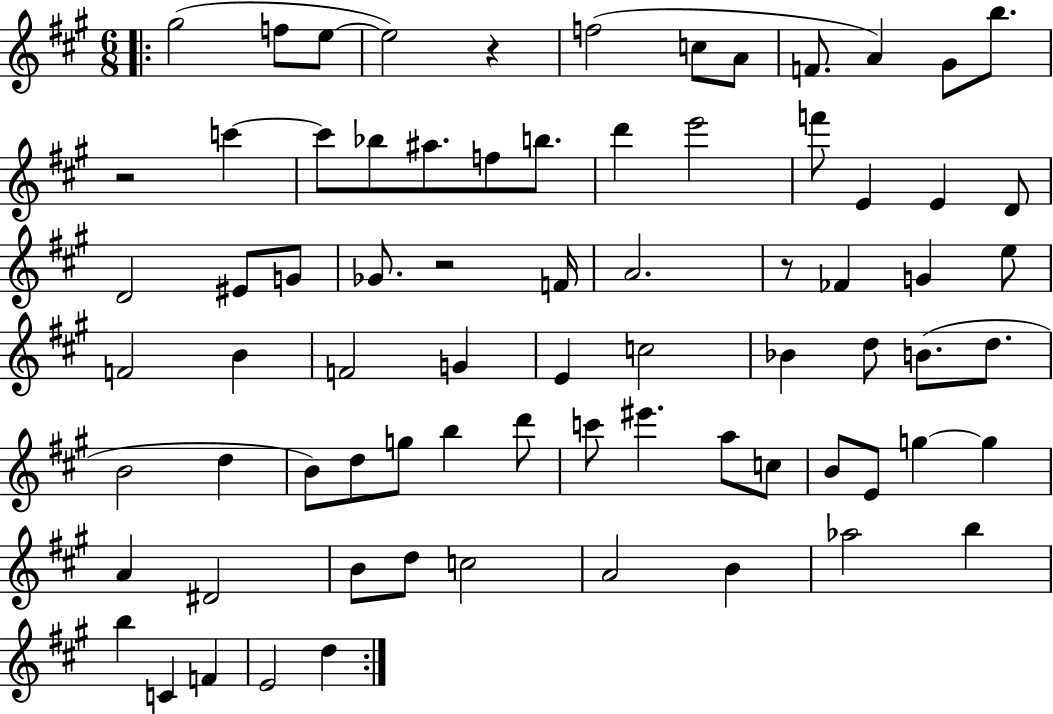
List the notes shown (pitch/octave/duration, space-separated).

G#5/h F5/e E5/e E5/h R/q F5/h C5/e A4/e F4/e. A4/q G#4/e B5/e. R/h C6/q C6/e Bb5/e A#5/e. F5/e B5/e. D6/q E6/h F6/e E4/q E4/q D4/e D4/h E#4/e G4/e Gb4/e. R/h F4/s A4/h. R/e Fb4/q G4/q E5/e F4/h B4/q F4/h G4/q E4/q C5/h Bb4/q D5/e B4/e. D5/e. B4/h D5/q B4/e D5/e G5/e B5/q D6/e C6/e E#6/q. A5/e C5/e B4/e E4/e G5/q G5/q A4/q D#4/h B4/e D5/e C5/h A4/h B4/q Ab5/h B5/q B5/q C4/q F4/q E4/h D5/q